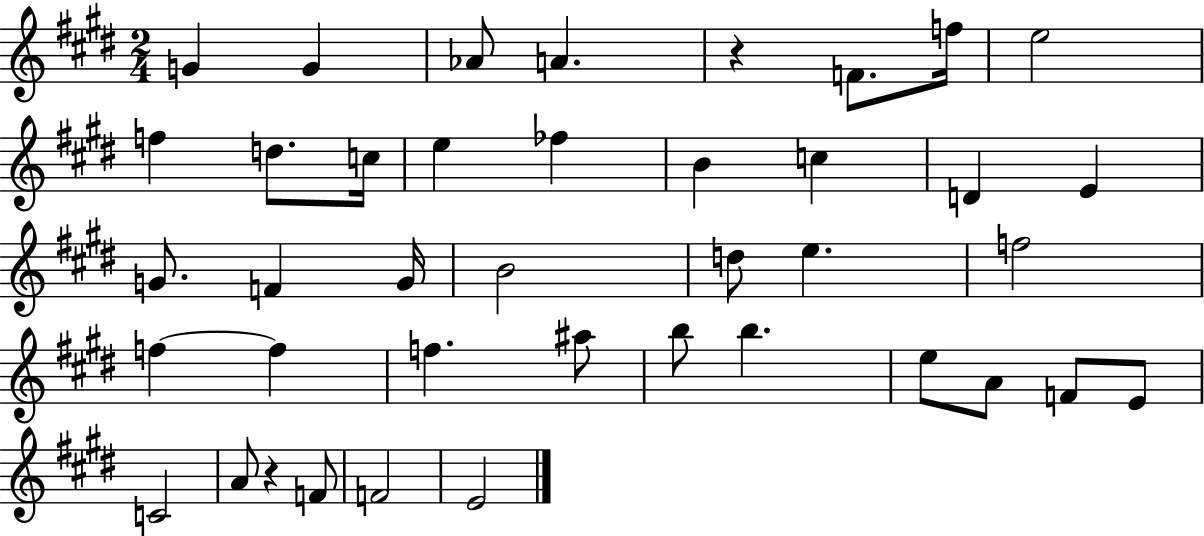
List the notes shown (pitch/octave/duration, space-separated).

G4/q G4/q Ab4/e A4/q. R/q F4/e. F5/s E5/h F5/q D5/e. C5/s E5/q Fb5/q B4/q C5/q D4/q E4/q G4/e. F4/q G4/s B4/h D5/e E5/q. F5/h F5/q F5/q F5/q. A#5/e B5/e B5/q. E5/e A4/e F4/e E4/e C4/h A4/e R/q F4/e F4/h E4/h